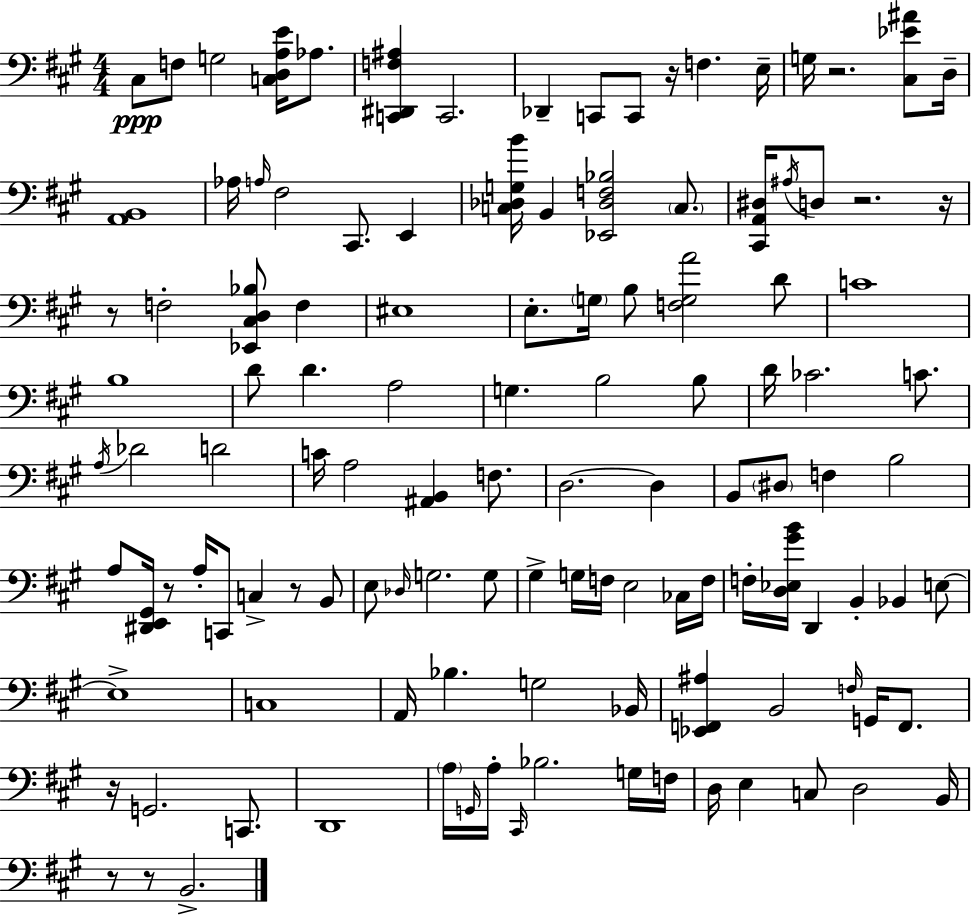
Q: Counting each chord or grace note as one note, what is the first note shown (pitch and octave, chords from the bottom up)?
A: C#3